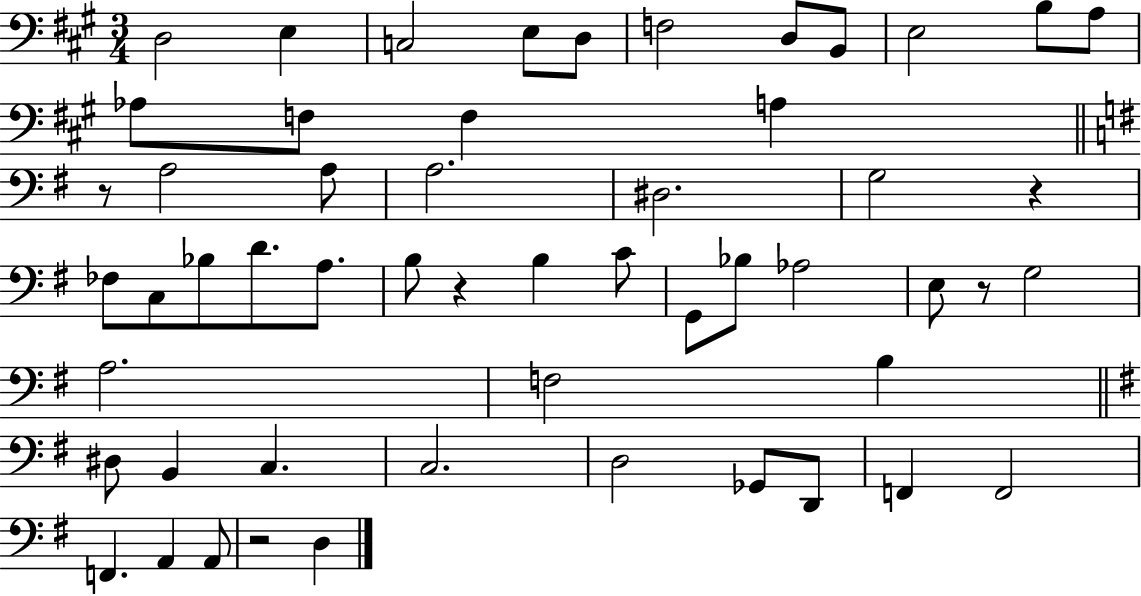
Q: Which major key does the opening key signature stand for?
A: A major